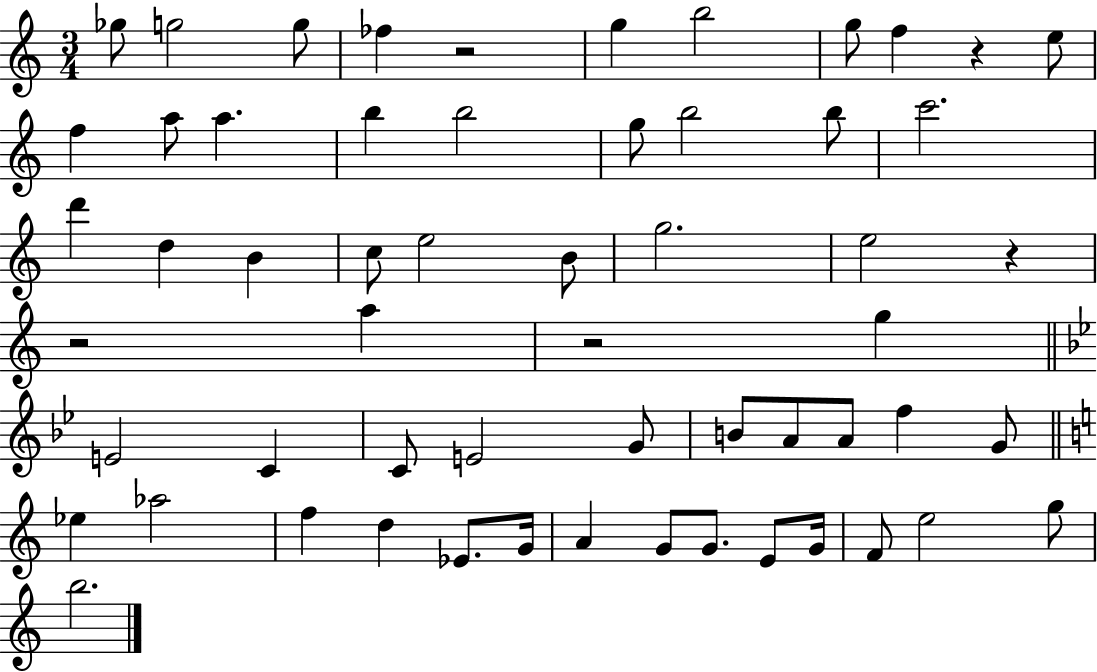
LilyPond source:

{
  \clef treble
  \numericTimeSignature
  \time 3/4
  \key c \major
  ges''8 g''2 g''8 | fes''4 r2 | g''4 b''2 | g''8 f''4 r4 e''8 | \break f''4 a''8 a''4. | b''4 b''2 | g''8 b''2 b''8 | c'''2. | \break d'''4 d''4 b'4 | c''8 e''2 b'8 | g''2. | e''2 r4 | \break r2 a''4 | r2 g''4 | \bar "||" \break \key bes \major e'2 c'4 | c'8 e'2 g'8 | b'8 a'8 a'8 f''4 g'8 | \bar "||" \break \key a \minor ees''4 aes''2 | f''4 d''4 ees'8. g'16 | a'4 g'8 g'8. e'8 g'16 | f'8 e''2 g''8 | \break b''2. | \bar "|."
}